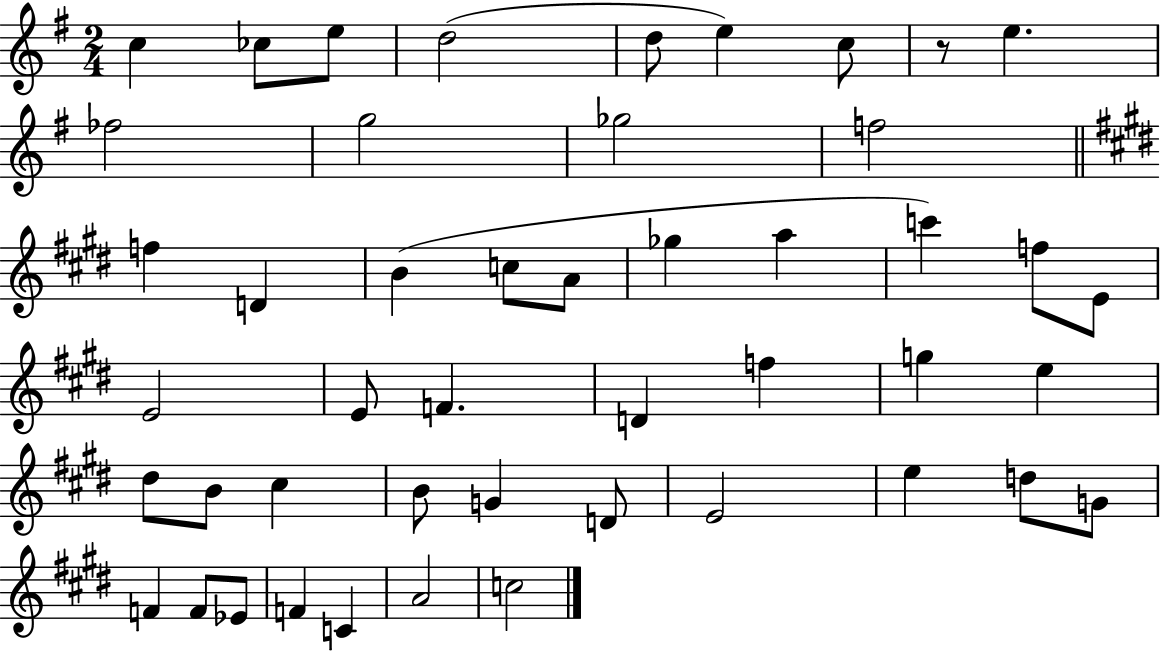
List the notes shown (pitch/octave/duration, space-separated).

C5/q Cb5/e E5/e D5/h D5/e E5/q C5/e R/e E5/q. Fb5/h G5/h Gb5/h F5/h F5/q D4/q B4/q C5/e A4/e Gb5/q A5/q C6/q F5/e E4/e E4/h E4/e F4/q. D4/q F5/q G5/q E5/q D#5/e B4/e C#5/q B4/e G4/q D4/e E4/h E5/q D5/e G4/e F4/q F4/e Eb4/e F4/q C4/q A4/h C5/h